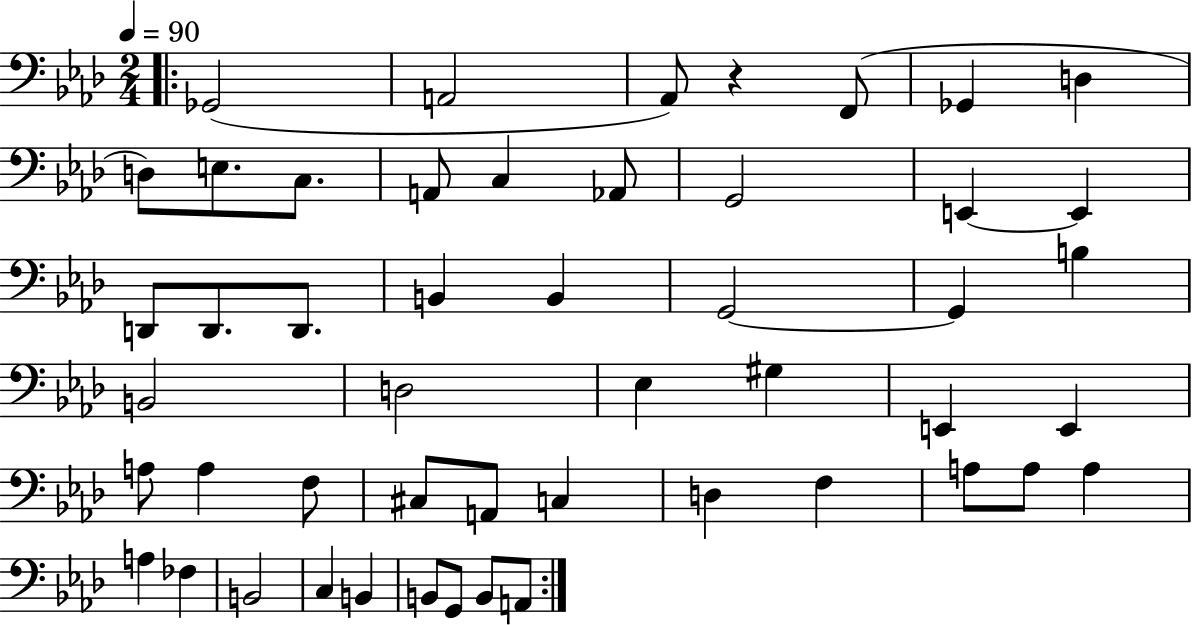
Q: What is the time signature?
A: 2/4